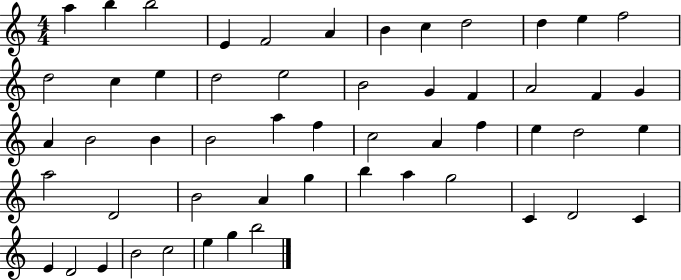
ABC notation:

X:1
T:
M:4/4
L:1/8
K:C
a2 b2 b4 | E2 F4 A2 | B2 c2 d4 | d2 e2 f4 |
d4 c2 e2 | d4 e4 | B4 G2 F2 | A4 F2 G2 |
A2 B4 B2 | B4 a2 f2 | c4 A2 f2 | e2 d4 e2 |
a4 D4 | B4 A2 g2 | b2 a2 g4 | C2 D4 C2 |
E2 D4 E2 | B4 c4 | e2 g2 b4 |]